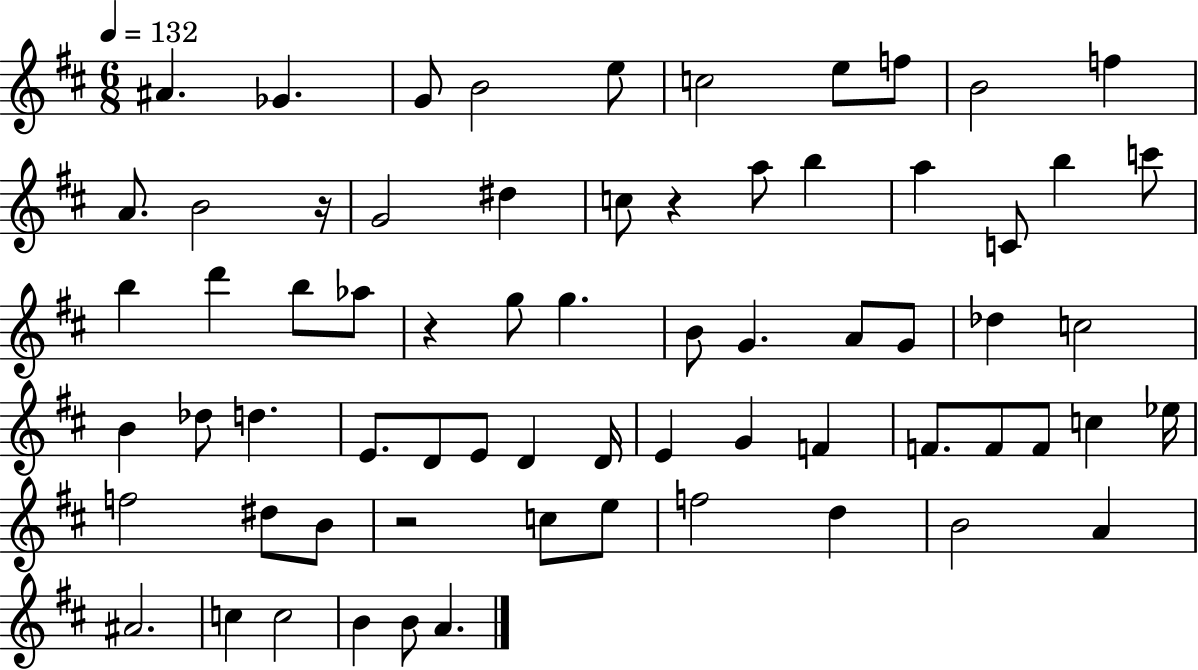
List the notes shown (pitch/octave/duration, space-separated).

A#4/q. Gb4/q. G4/e B4/h E5/e C5/h E5/e F5/e B4/h F5/q A4/e. B4/h R/s G4/h D#5/q C5/e R/q A5/e B5/q A5/q C4/e B5/q C6/e B5/q D6/q B5/e Ab5/e R/q G5/e G5/q. B4/e G4/q. A4/e G4/e Db5/q C5/h B4/q Db5/e D5/q. E4/e. D4/e E4/e D4/q D4/s E4/q G4/q F4/q F4/e. F4/e F4/e C5/q Eb5/s F5/h D#5/e B4/e R/h C5/e E5/e F5/h D5/q B4/h A4/q A#4/h. C5/q C5/h B4/q B4/e A4/q.